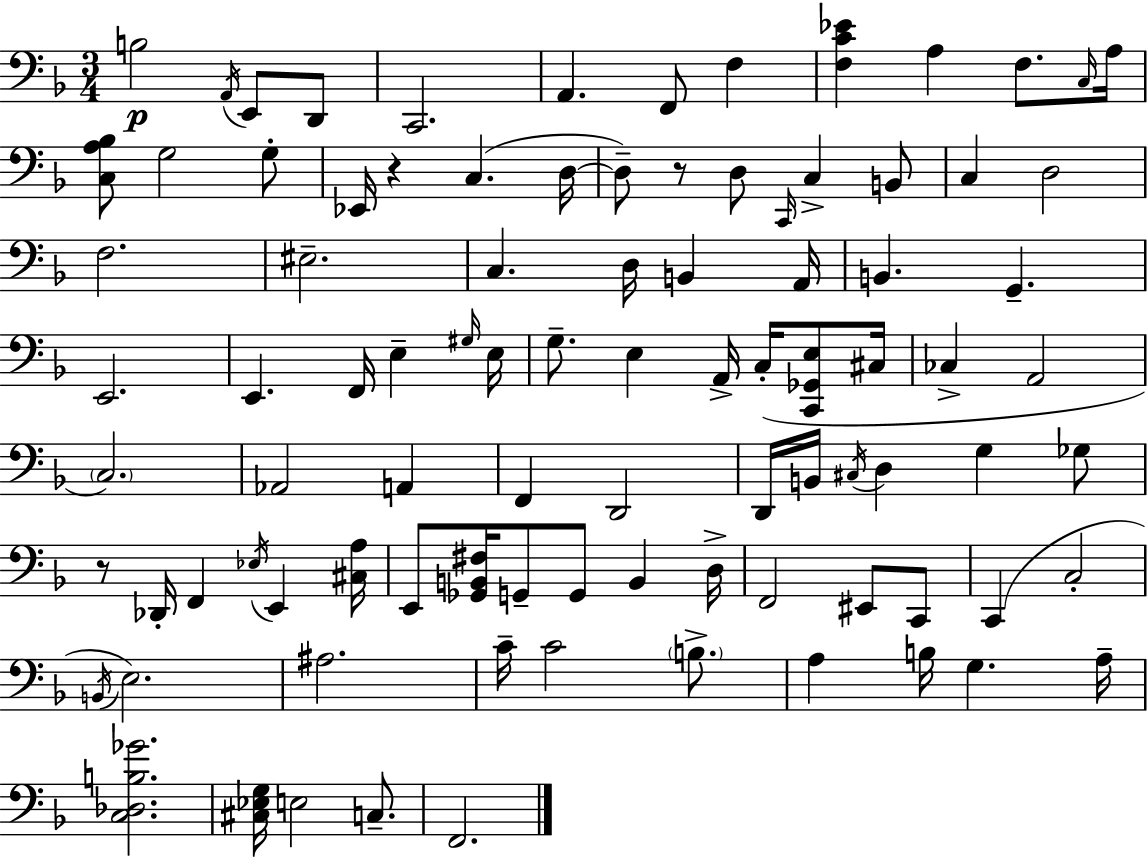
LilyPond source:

{
  \clef bass
  \numericTimeSignature
  \time 3/4
  \key d \minor
  b2\p \acciaccatura { a,16 } e,8 d,8 | c,2. | a,4. f,8 f4 | <f c' ees'>4 a4 f8. \grace { c16 } a16 | \break <c a bes>8 g2 g8-. | ees,16 r4 c4.( d16~ | d8--) r8 d8 \grace { c,16 } c4-> b,8 | c4 d2 | \break f2. | eis2.-- | c4. d16 b,4 a,16 | b,4. g,4.-- | \break e,2. | e,4. f,16 e4-- \grace { gis16 } e16 | g8.-- e4 a,16-> c16-.( <c, ges, e>8 cis16 | ces4-> a,2 | \break \parenthesize c2.) | aes,2 a,4 | f,4 d,2 | d,16 b,16 \acciaccatura { cis16 } d4 g4 ges8 | \break r8 des,16-. f,4 \acciaccatura { ees16 } e,4 <cis a>16 | e,8 <ges, b, fis>16 g,8-- g,8 b,4 d16-> | f,2 eis,8 c,8 | c,4( c2-. | \break \acciaccatura { b,16 }) e2. | ais2. | c'16-- c'2 \parenthesize b8.-> | a4 b16 g4. a16-- | \break <c des b ges'>2. | <cis ees g>16 e2 c8.-- | f,2. | \bar "|."
}